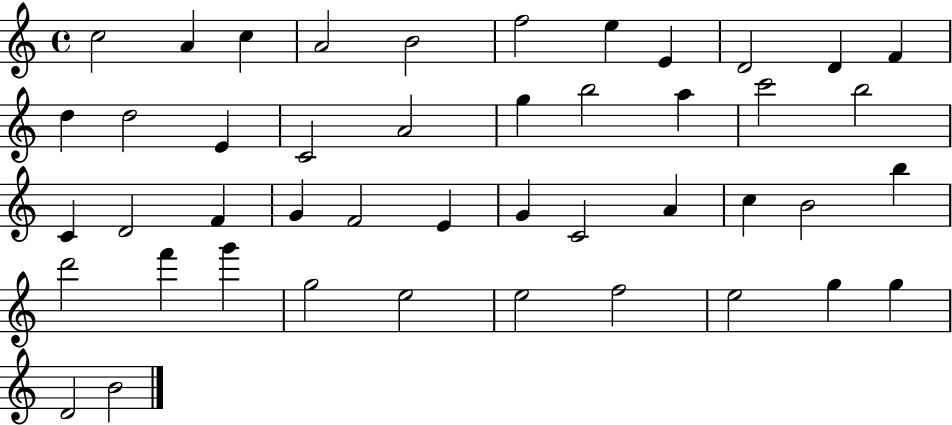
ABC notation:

X:1
T:
M:C
L:1/8
K:C
c4 A2 c2 | A4 B4 | f4 e2 E2 | D4 D2 F2 |
d2 d4 E2 | C4 A4 | g2 b4 a2 | c'4 b4 |
C2 D4 F2 | G2 F4 E2 | G2 C4 A2 | c2 B4 b2 |
d'4 f'2 g'2 | g4 e4 | e4 f4 | e4 g2 g2 |
D4 B4 |]